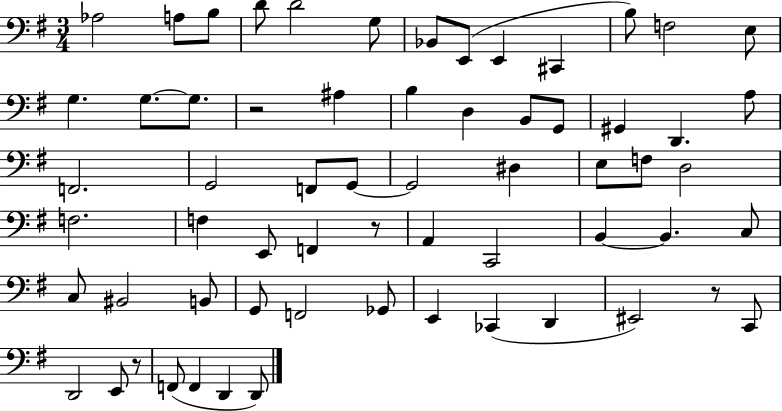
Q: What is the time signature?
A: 3/4